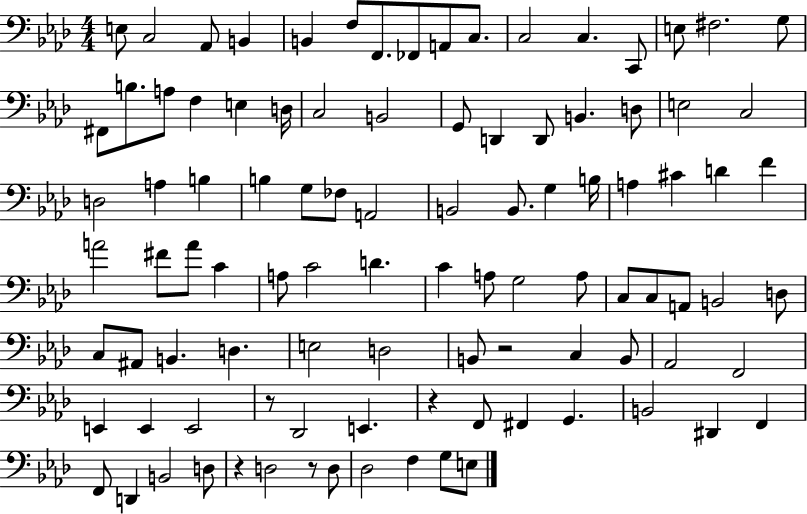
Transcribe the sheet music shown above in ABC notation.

X:1
T:
M:4/4
L:1/8
K:Ab clef=bass
=E, C,4 A,, =B,,2 | =B,,2 F, F,,3/2 _F,, =A,, C,3/2 | C,4 C,3 C,, | =E, ^F,6 G, |
^F,, =B,3/2 =A, =F,2 =E,2 =D,/2 | C,4 =B,,4 | G,, =D,,2 =D,, =B,,3 =D, | =E,4 C,4 |
=D,4 =A,2 =B,2 | =B,2 G, _F, =A,,4 | =B,,4 =B,,3/2 G,2 =B,/2 | =A,2 ^C2 =D2 F2 |
=A4 ^F =A C2 | =A, C4 =D3 | C2 =A, G,4 =A, | C, C, =A,, =B,,4 =D, |
C, ^A,, =B,,3 =D,3 | =E,4 =D,4 | =B,, z4 C,2 =B,, | A,,4 F,,4 |
=E,,2 =E,,2 =E,,4 | z D,,4 =E,,3 | z2 F,, ^F,,2 G,,3 | =B,,4 ^D,,2 F,,2 |
F,, =D,,2 =B,,4 =D, | z2 =D,4 z =D, | D,4 F,2 G, =E, |]